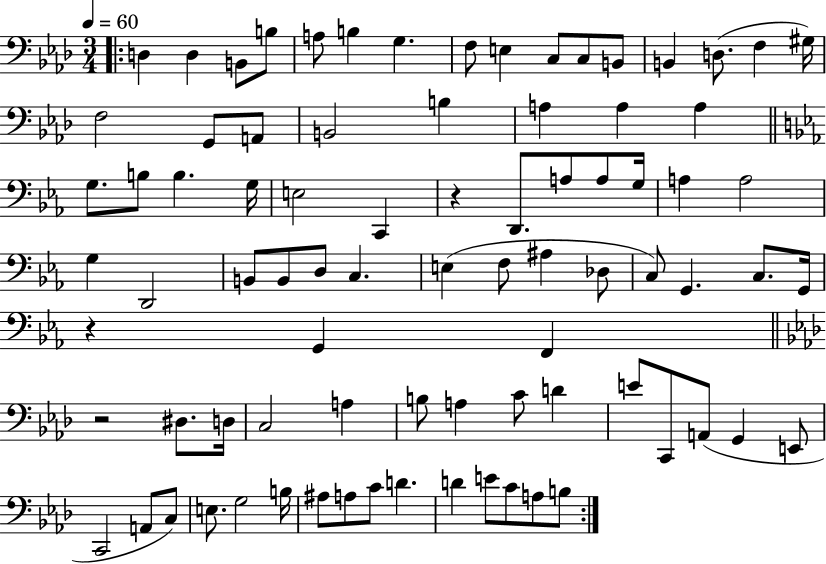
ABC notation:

X:1
T:
M:3/4
L:1/8
Q:1/4=60
K:Ab clef=bass
|: =D,2 =D,2 =B,, =B, | =A, =B,2 G,3 | F, =E,2 C, C, =B,, | =B,,2 (=D,3/2 F,2 ^G,/2) |
F,4 G,, =A,, | =B,,4 =B,2 | =A,2 =A,2 =A,2 ||
K:Eb clef=bass
G,3/2 =B, =B,3 G,/2 | =E,4 C,,2 | z2 D,,3/2 =A, =A, G,/2 | =A,2 =A,4 |
G,2 D,,4 | =B,, =B,, D, C,3 | (=E,2 F, ^A,2 _D, | C,) G,,3 C,3/2 G,,/2 |
z2 G,,2 F,,2 ||
K:Ab clef=bass
z4 ^D,3/2 =D,/2 | C,4 =A,2 | =B, =A,2 C =D2 | =E C,, (=A,, G,,2 =E,, |
C,,4 =A,, C,) | =E,3/2 G,4 =B,/2 | ^A, =A, C =D3 | =D2 =E C =A, =B, :|